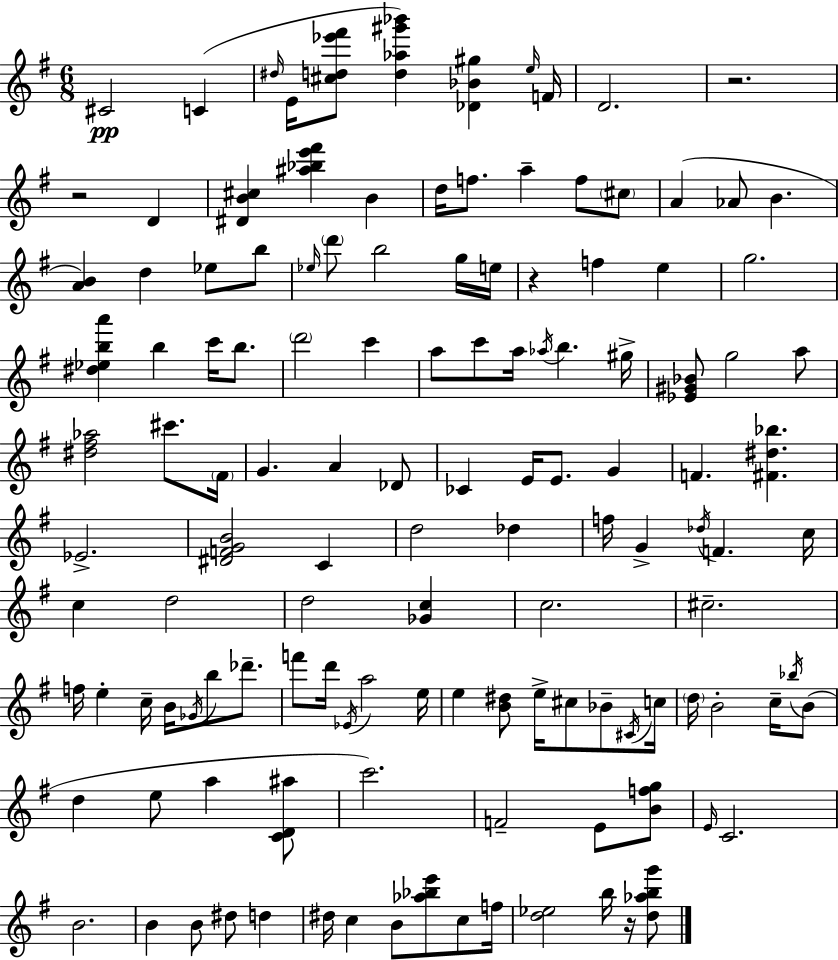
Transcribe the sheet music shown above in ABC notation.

X:1
T:
M:6/8
L:1/8
K:G
!pp!^C4 (=C2 | {^d/2} E/2 [^c=d_e'f'] [=d_a^g'_b']2) [_D_B^g]2 {=e/2} =F/2 | D6 | z6 |
z4 D2 | [^DB^c]2 [^a_be'f']2 =B2 | d/2 =f3/2 !tenuto!a2 =f ^c | (A2 _A B3 |
[AB]2) d2 _e b | {_e/2} d' b4 g/2 =e/2 | z2 =f2 e2 | g6 |
[^d_eba']2 b2 c'/2 b3/2 | d'4 c'2 | a c' a/2 {/_a/2} b3 !accent!^g/2 | [_E^G_B] =g4 a |
[^df_a]4 ^c'3/2 F/2 | G3 A2 _D | _C2 E/2 E3/2 G2 | =F3 [^F^d_b]3 |
!accent!_E6 | [^D=FGB]4 C2 | d4 _d2 | =f/2 !accent!G2 {/_d/2} =F3 c/2 |
c2 d4 | d4 [_Gc]2 | c6 | !tenuto!^c6 |
=f/2 .e2 !tenuto!c/2 B/2 {/_G/2} b !tenuto!_d'3/2 | =f' d'/2 {/_E/2} a4 =e/2 | e2 [B^d] !accent!e/2 ^c !tenuto!_B {/^C/2} =c/2 | d/2 .B4 !tenuto!c/2 {/_b/2} (=B |
d2 e a2 [CD^a] | c'6) | !tenuto!=F4 E [B=fg] | {E/2} C6 |
B6 | B2 B ^d =d2 | ^d/2 c2 B [_a_be'] c =f/2 | [d_e]4 b/2 z/2 [d_abg'] |]